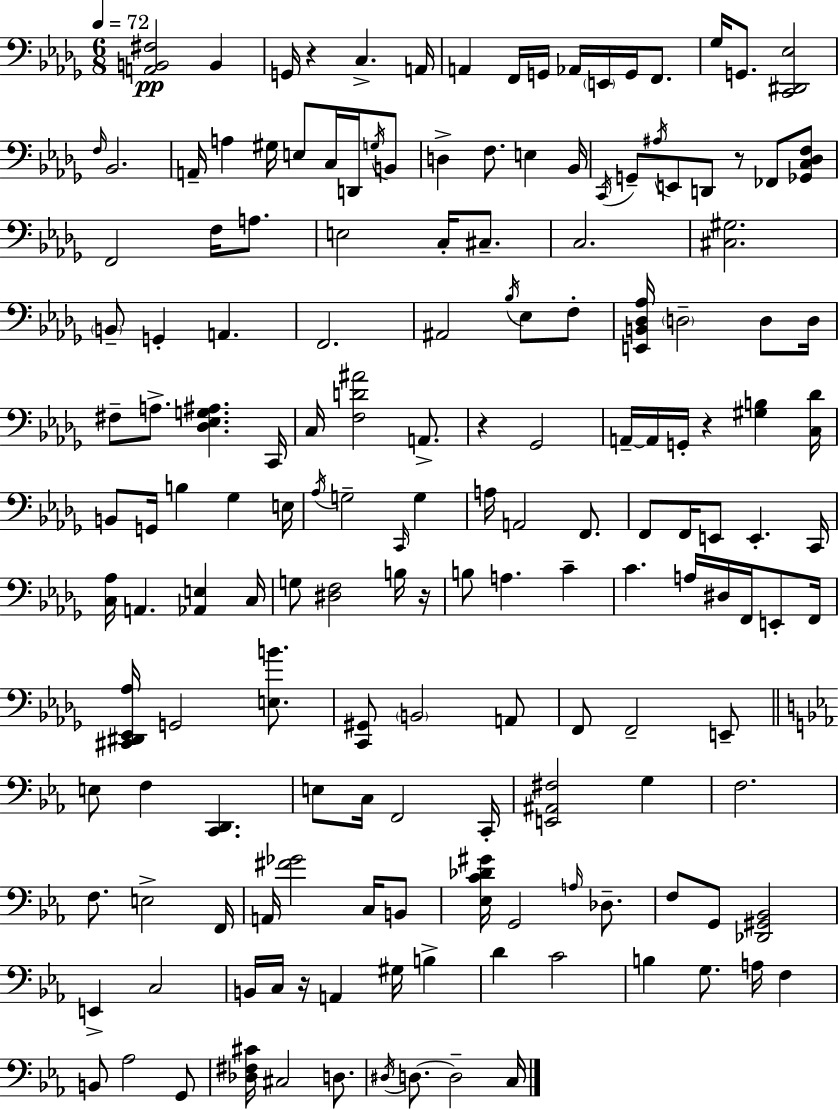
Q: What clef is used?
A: bass